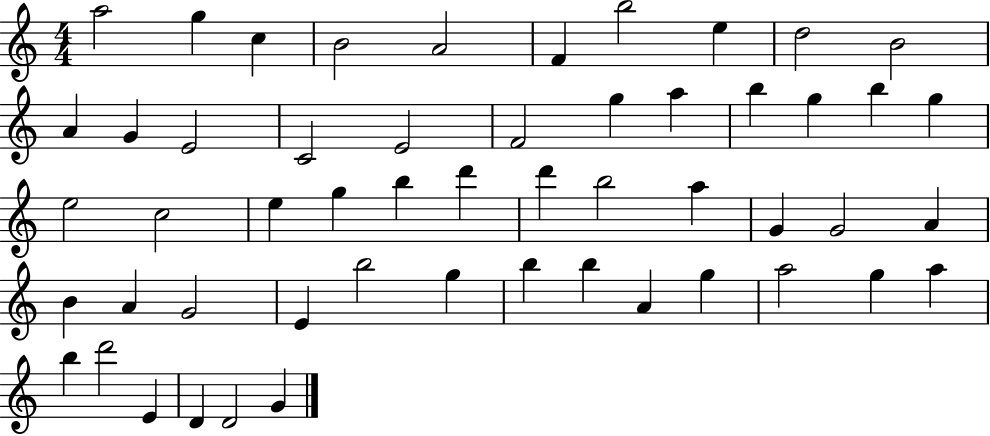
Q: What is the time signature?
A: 4/4